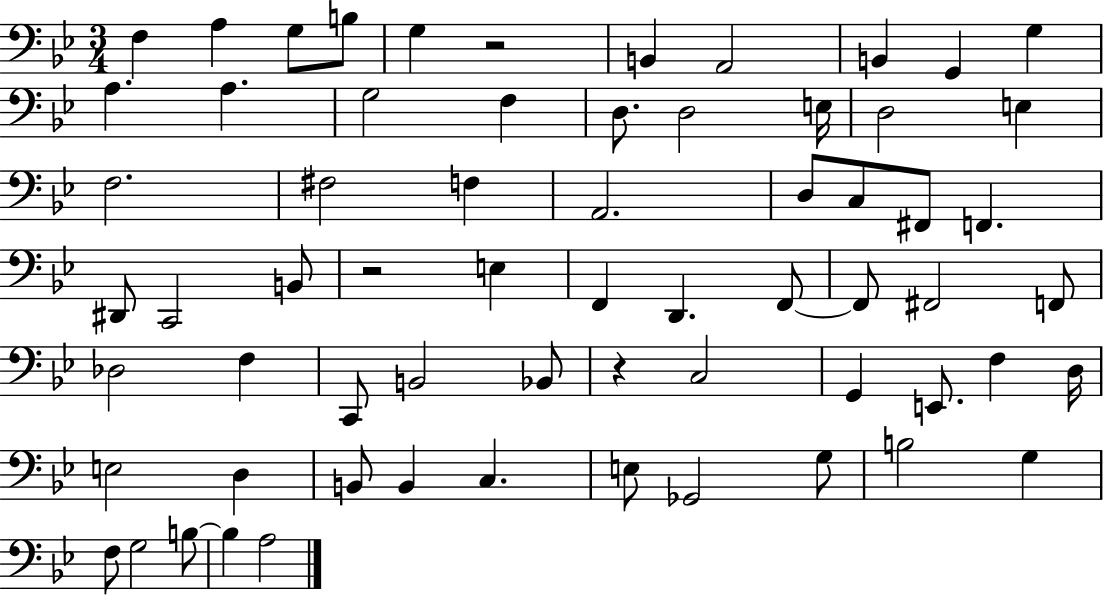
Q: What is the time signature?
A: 3/4